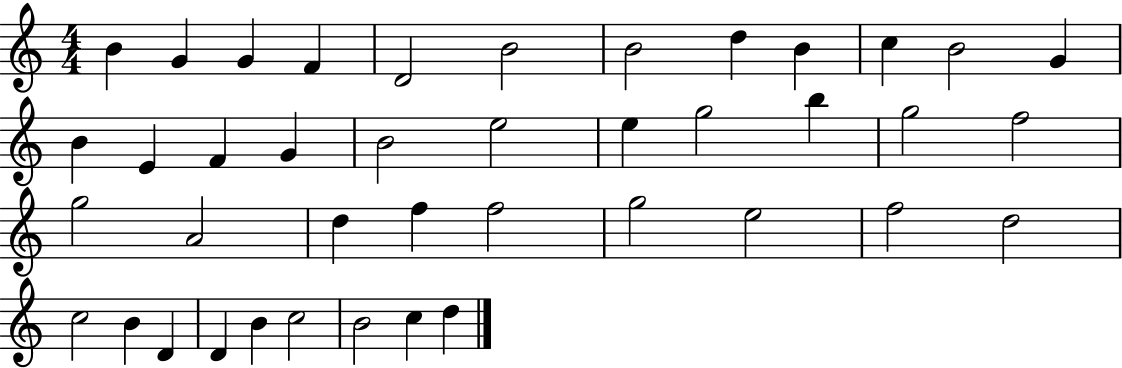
{
  \clef treble
  \numericTimeSignature
  \time 4/4
  \key c \major
  b'4 g'4 g'4 f'4 | d'2 b'2 | b'2 d''4 b'4 | c''4 b'2 g'4 | \break b'4 e'4 f'4 g'4 | b'2 e''2 | e''4 g''2 b''4 | g''2 f''2 | \break g''2 a'2 | d''4 f''4 f''2 | g''2 e''2 | f''2 d''2 | \break c''2 b'4 d'4 | d'4 b'4 c''2 | b'2 c''4 d''4 | \bar "|."
}